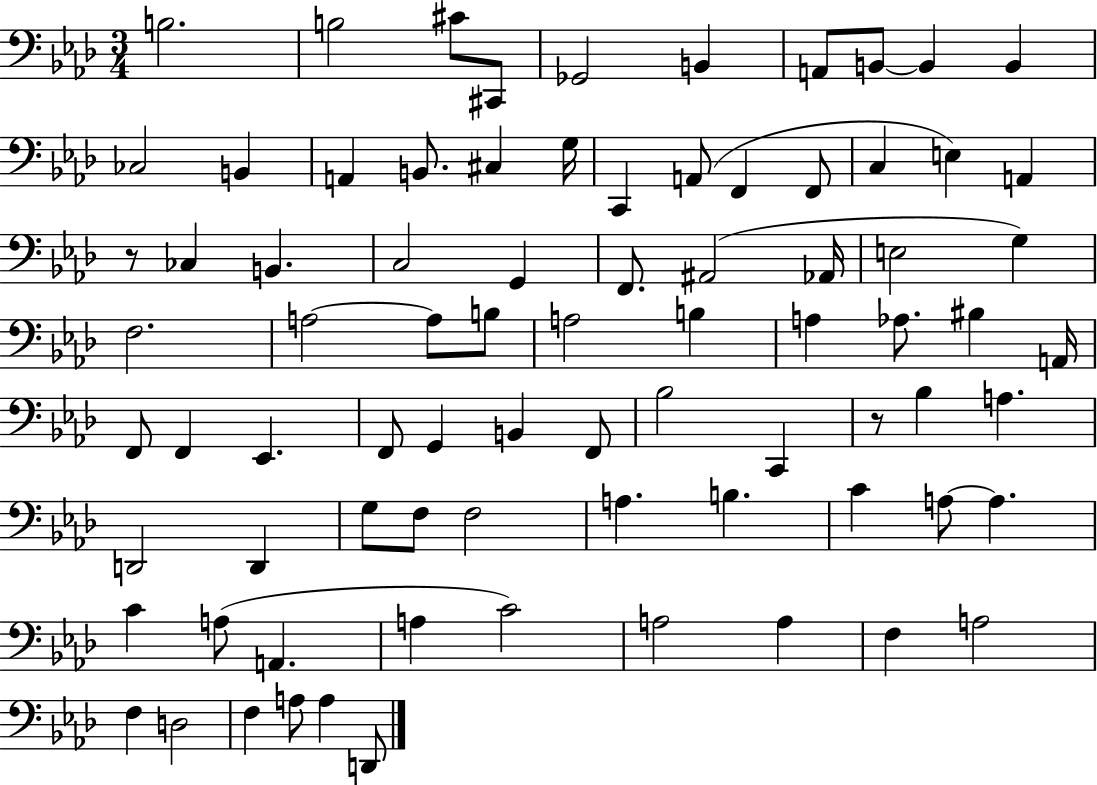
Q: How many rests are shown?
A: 2